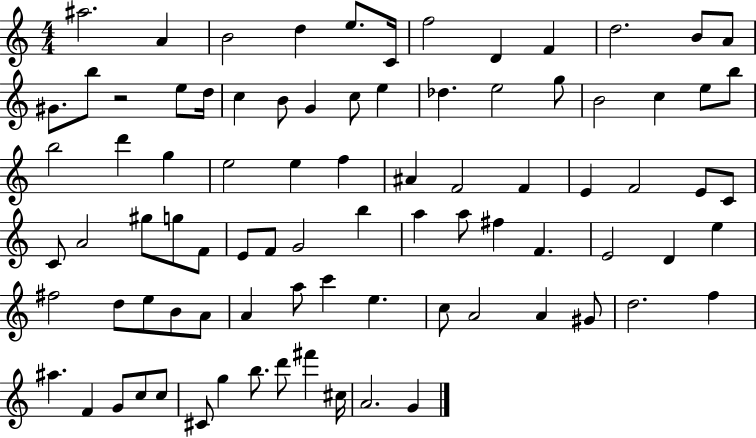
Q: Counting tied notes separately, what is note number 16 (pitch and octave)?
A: D5